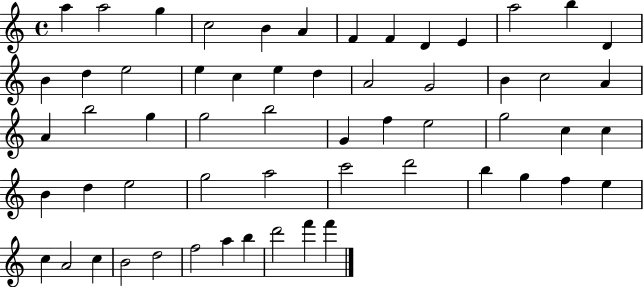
{
  \clef treble
  \time 4/4
  \defaultTimeSignature
  \key c \major
  a''4 a''2 g''4 | c''2 b'4 a'4 | f'4 f'4 d'4 e'4 | a''2 b''4 d'4 | \break b'4 d''4 e''2 | e''4 c''4 e''4 d''4 | a'2 g'2 | b'4 c''2 a'4 | \break a'4 b''2 g''4 | g''2 b''2 | g'4 f''4 e''2 | g''2 c''4 c''4 | \break b'4 d''4 e''2 | g''2 a''2 | c'''2 d'''2 | b''4 g''4 f''4 e''4 | \break c''4 a'2 c''4 | b'2 d''2 | f''2 a''4 b''4 | d'''2 f'''4 f'''4 | \break \bar "|."
}